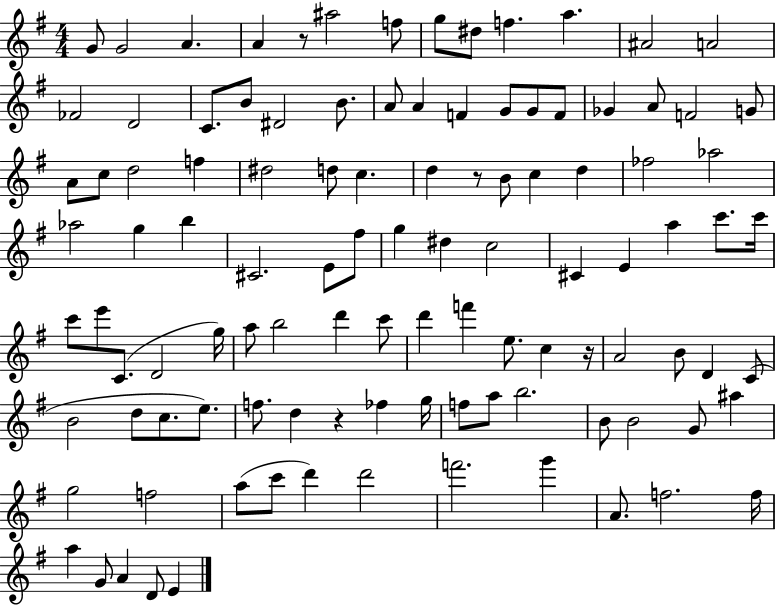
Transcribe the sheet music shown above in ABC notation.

X:1
T:
M:4/4
L:1/8
K:G
G G4 A3 | A2 z ^a4 =f | g ^d =f3 a3 | ^A4 =A4 |
_F4 D4 | C3/2 B ^D4 B3/2 | A A2 =F2 G G =F | _G2 A =F4 =G |
A c d4 =f2 | ^d4 =d c3 | d2 z B c2 d2 | _f4 _a4 |
_a4 g2 b2 | ^C6 E f | g2 ^d2 c4 | ^C2 E2 a2 =c'3/2 =c'/2 |
c' e' (C3/2 D4 g/2) | a b4 d'2 c' | d'2 =f'2 e3/2 c2 z/2 | A4 B D2 (C |
B4 d c3/2 e3/2) | =f3/2 d2 z2 _f2 g/2 | =f a b6 | B B4 G ^a2 |
g4 =f4 | (a c' d'2) d'4 | =f'6 g'2 | A3/2 =f6 =f/2 |
a2 G A2 D E2 |]